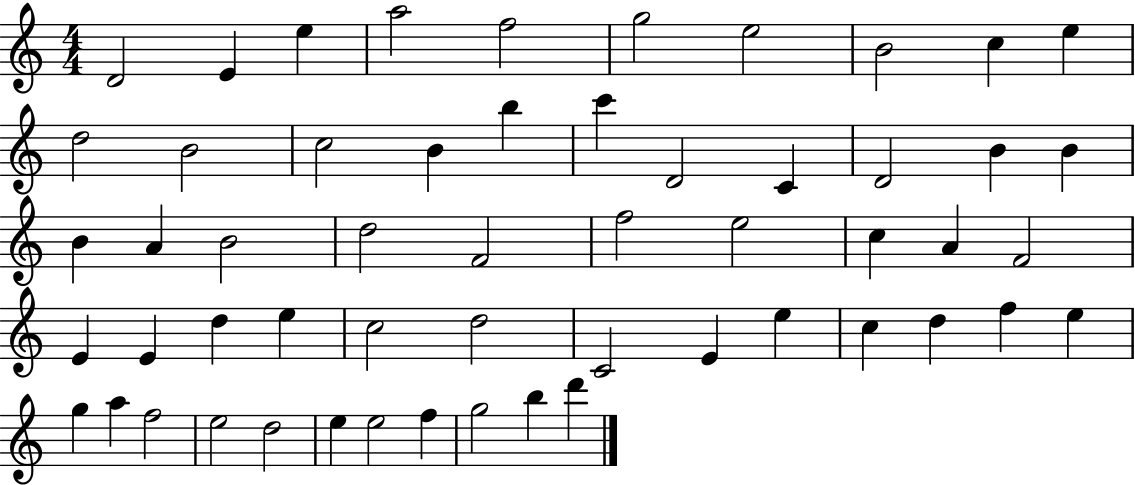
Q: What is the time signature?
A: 4/4